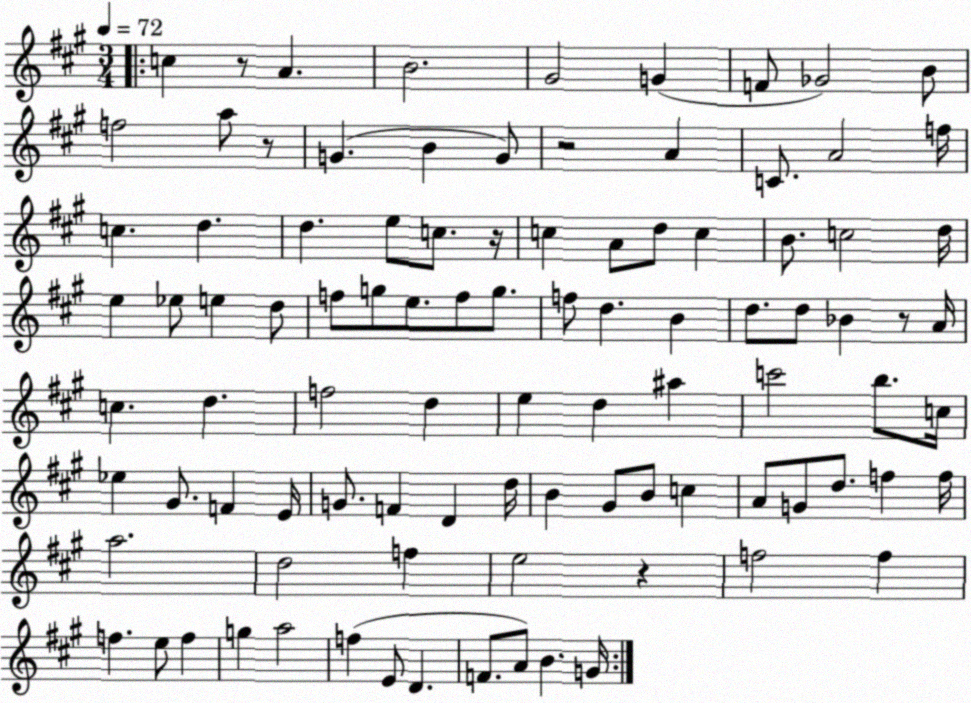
X:1
T:
M:3/4
L:1/8
Q:1/4=72
K:A
|: =c2 z A3 | B6 | G4 (=G2 | =F _G4) B |
=f4 a z | (=G3 B2 =G) | z4 A2 | =C3/2 A4 =f/2 |
=c3 d3 | d3 e =c3/2 z/2 | =c2 A d =c2 | B3/2 =c4 d/2 |
e2 _e =e2 d | =f =g e3/2 =f =g3/2 | =f d3 B2 | d3/2 d _B2 z A/2 |
=c3 d3 | =f4 d2 | e2 d2 ^a2 | =c'4 b3/2 =c/2 |
_e2 G3/2 =F2 =E/2 | =G3/2 =F2 D2 d/2 | B2 G B =c2 | A =G d3/2 =f2 =f/2 |
a6 | d4 =f2 | e4 z2 | =f4 =f2 |
=f3 e =f2 | =g2 a4 | (=f2 E D3 | =F3/2 A) B3 =G/2 :|